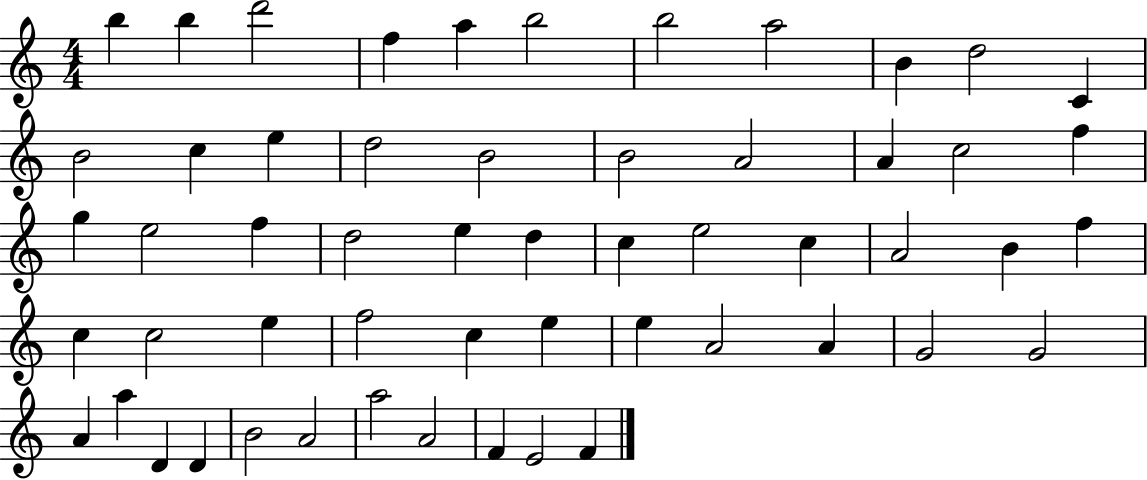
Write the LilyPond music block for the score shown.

{
  \clef treble
  \numericTimeSignature
  \time 4/4
  \key c \major
  b''4 b''4 d'''2 | f''4 a''4 b''2 | b''2 a''2 | b'4 d''2 c'4 | \break b'2 c''4 e''4 | d''2 b'2 | b'2 a'2 | a'4 c''2 f''4 | \break g''4 e''2 f''4 | d''2 e''4 d''4 | c''4 e''2 c''4 | a'2 b'4 f''4 | \break c''4 c''2 e''4 | f''2 c''4 e''4 | e''4 a'2 a'4 | g'2 g'2 | \break a'4 a''4 d'4 d'4 | b'2 a'2 | a''2 a'2 | f'4 e'2 f'4 | \break \bar "|."
}